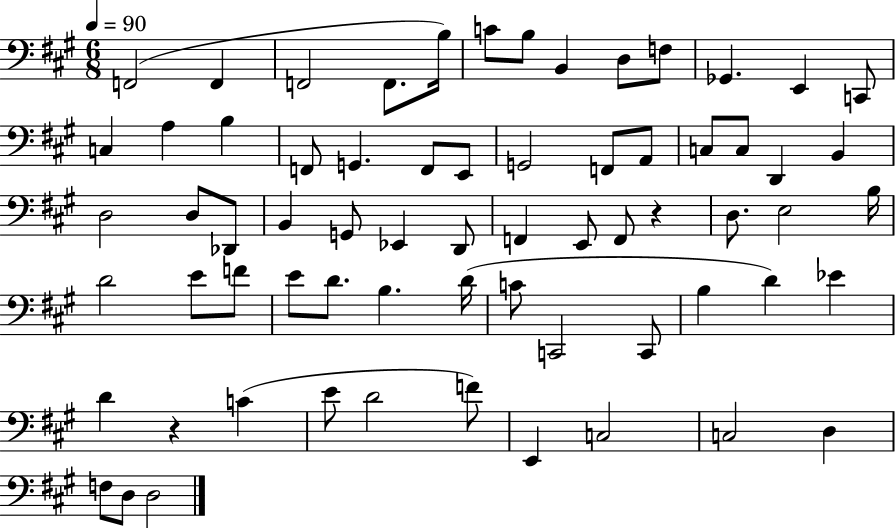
{
  \clef bass
  \numericTimeSignature
  \time 6/8
  \key a \major
  \tempo 4 = 90
  f,2( f,4 | f,2 f,8. b16) | c'8 b8 b,4 d8 f8 | ges,4. e,4 c,8 | \break c4 a4 b4 | f,8 g,4. f,8 e,8 | g,2 f,8 a,8 | c8 c8 d,4 b,4 | \break d2 d8 des,8 | b,4 g,8 ees,4 d,8 | f,4 e,8 f,8 r4 | d8. e2 b16 | \break d'2 e'8 f'8 | e'8 d'8. b4. d'16( | c'8 c,2 c,8 | b4 d'4) ees'4 | \break d'4 r4 c'4( | e'8 d'2 f'8) | e,4 c2 | c2 d4 | \break f8 d8 d2 | \bar "|."
}